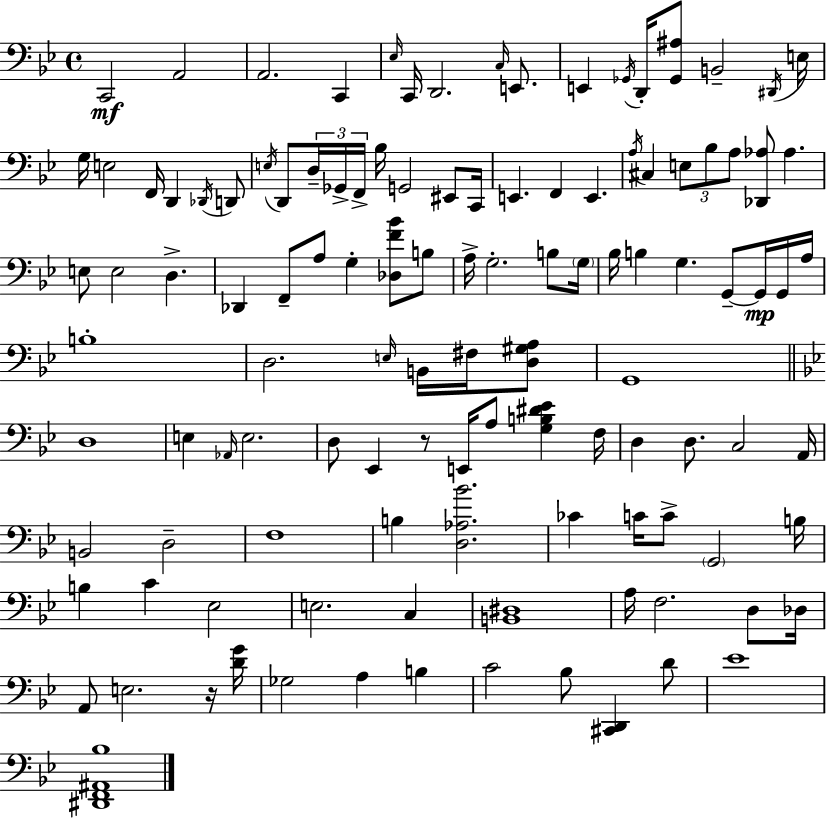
X:1
T:
M:C
L:1/8
K:Bb clef=bass
!mf!C,,4 A,,4 | A,,6 C,,2 | {E,/2} C,,/2 D,,6 {C,/2} =E,,3/2 | =E,,2 {/_G,,/2} .D,,/2 [_G,,^A,] !tenuto!=B,,4 {/^D,,/2} =E,/2 |
G,/2 =E,4 F,,/2 D,,2 {/_D,,/2} =D,, | {/=E,/2} D,, (3!tenuto!D,/2 !accent!_G,,/2 !accent!F,,/2 B,/2 =G,,4 ^E,, C,,/2 | =E,,3 F,,2 =E,,3 | {/A,/2} ^C,2 (3=E, B, A, [_D,,_A,] _A,3 |
=E, =E,4 !accent!D,3 | _D,,2 !tenuto!F,, A, .G,2 [_D,FB] =B, | !accent!A,/2 .G,6 =B, G,/2 | B,/2 =B,2 G,3 !tenuto!G,,- !mp!G,,/2 G,,/2 A,/2 |
.=B,8 | D,6 {=E,/2} =B,,/2 ^F,/2 [D,^G,A,] | G,,8 ||
K:Gm clef=bass
D,8 | =E,2 {_A,,/2} =E,6 | D, E,,2 z =E,,/2 A, [G,=B,^D_E]2 F,/2 | D,2 D,3/2 C,4 A,,/2 |
=B,,4 !tenuto!D,4 | F,8 | =B,2 [D,_A,_B]6 | _C2 =C/2 !accent!=C G,,4 =B,/2 |
=B,2 C2 E,4 | =E,6 C,2 | [=B,,^D,]8 | A,/2 F,6 D, _D,/2 |
A,, =E,6 z/2 [DG]/2 | _G,4 A,2 =B,2 | C4 B, [^C,,D,,]2 D | E8 |
[^D,,F,,^A,,B,]8 |]